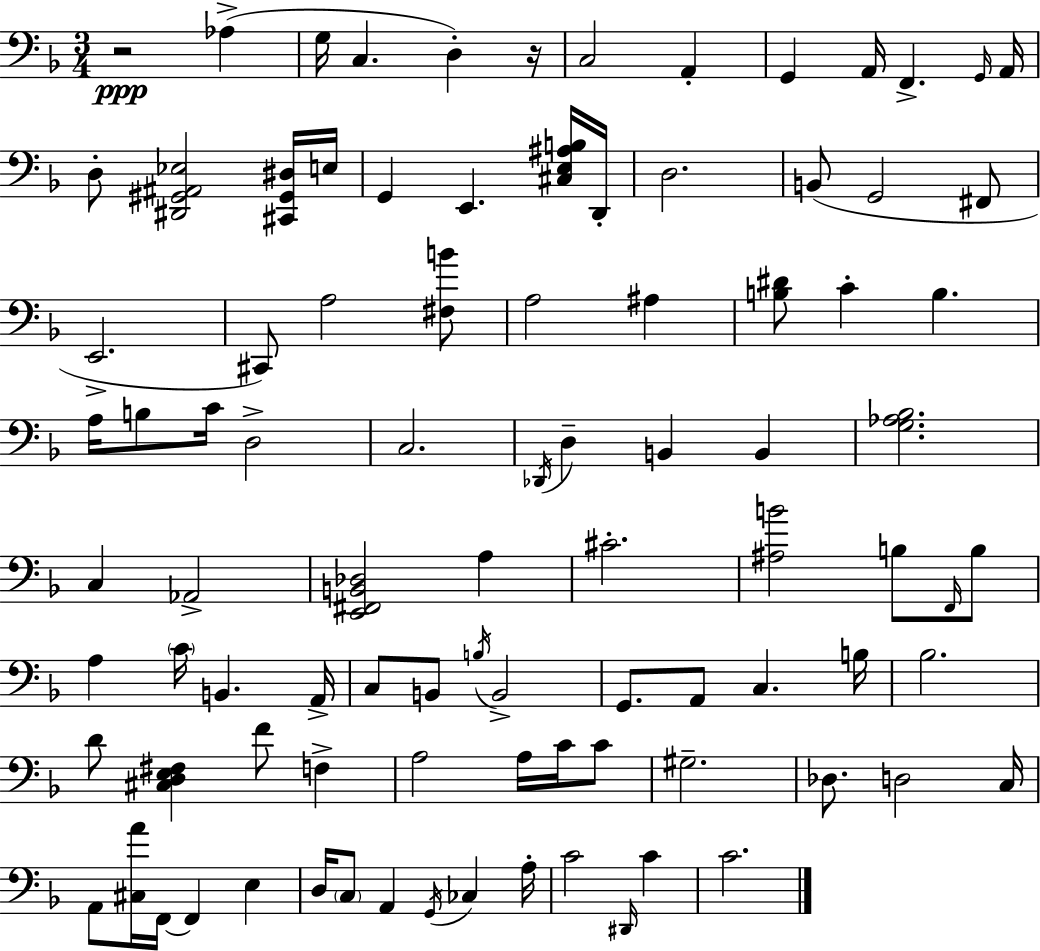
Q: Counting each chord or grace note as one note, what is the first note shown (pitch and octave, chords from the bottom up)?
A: Ab3